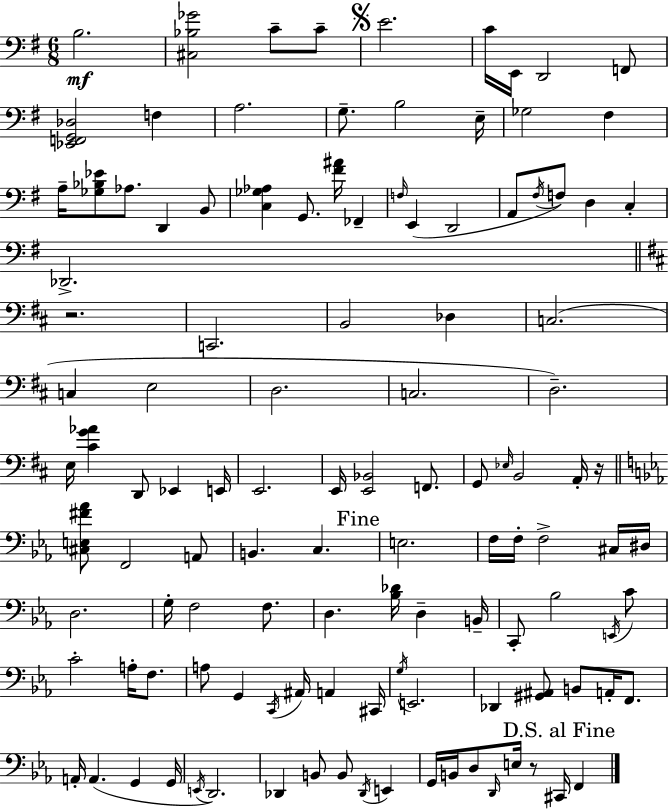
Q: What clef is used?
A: bass